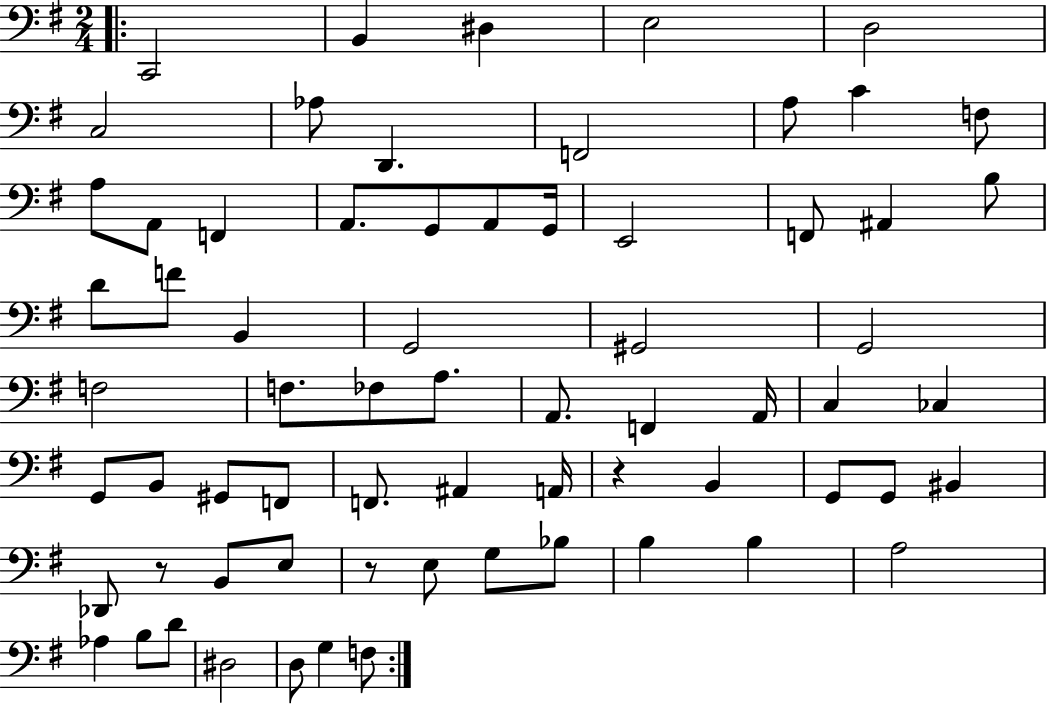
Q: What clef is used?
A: bass